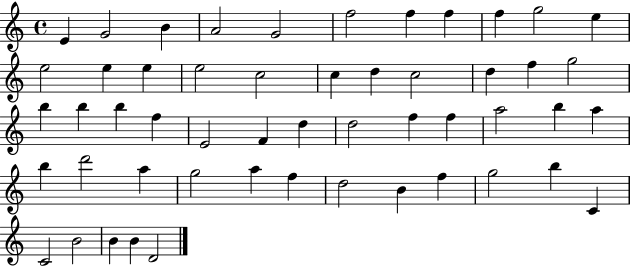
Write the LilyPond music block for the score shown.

{
  \clef treble
  \time 4/4
  \defaultTimeSignature
  \key c \major
  e'4 g'2 b'4 | a'2 g'2 | f''2 f''4 f''4 | f''4 g''2 e''4 | \break e''2 e''4 e''4 | e''2 c''2 | c''4 d''4 c''2 | d''4 f''4 g''2 | \break b''4 b''4 b''4 f''4 | e'2 f'4 d''4 | d''2 f''4 f''4 | a''2 b''4 a''4 | \break b''4 d'''2 a''4 | g''2 a''4 f''4 | d''2 b'4 f''4 | g''2 b''4 c'4 | \break c'2 b'2 | b'4 b'4 d'2 | \bar "|."
}